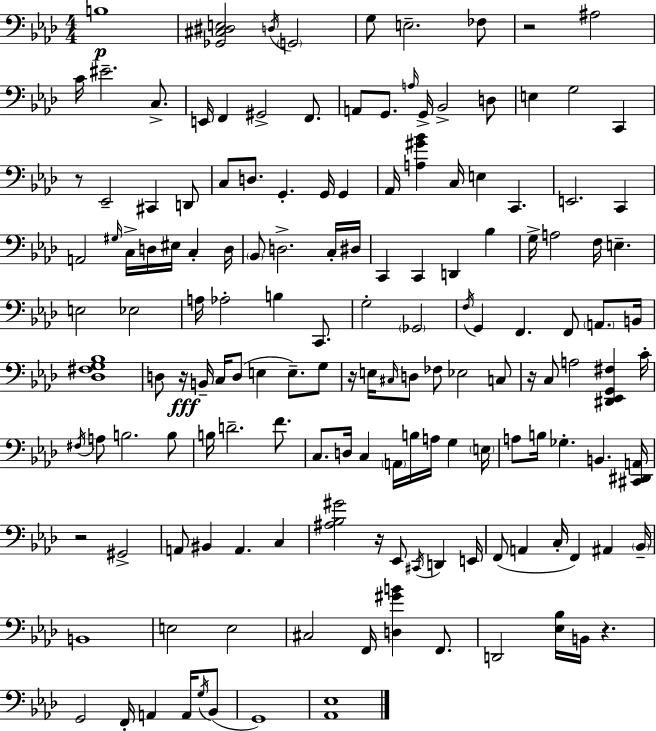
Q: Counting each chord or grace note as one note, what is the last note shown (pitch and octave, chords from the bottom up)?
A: [Ab2,Eb3]